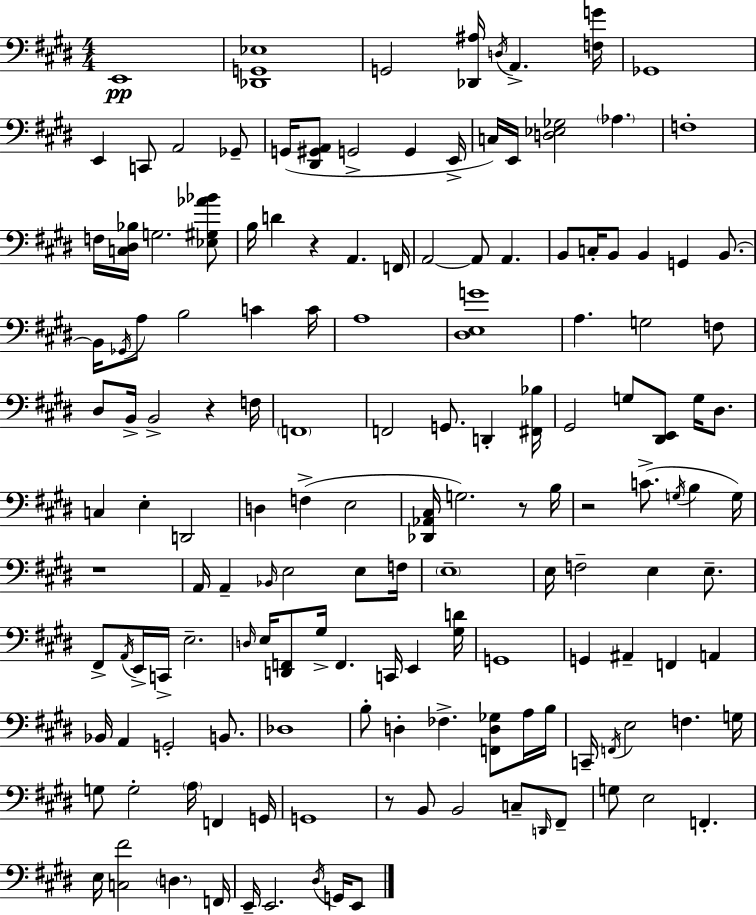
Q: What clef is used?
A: bass